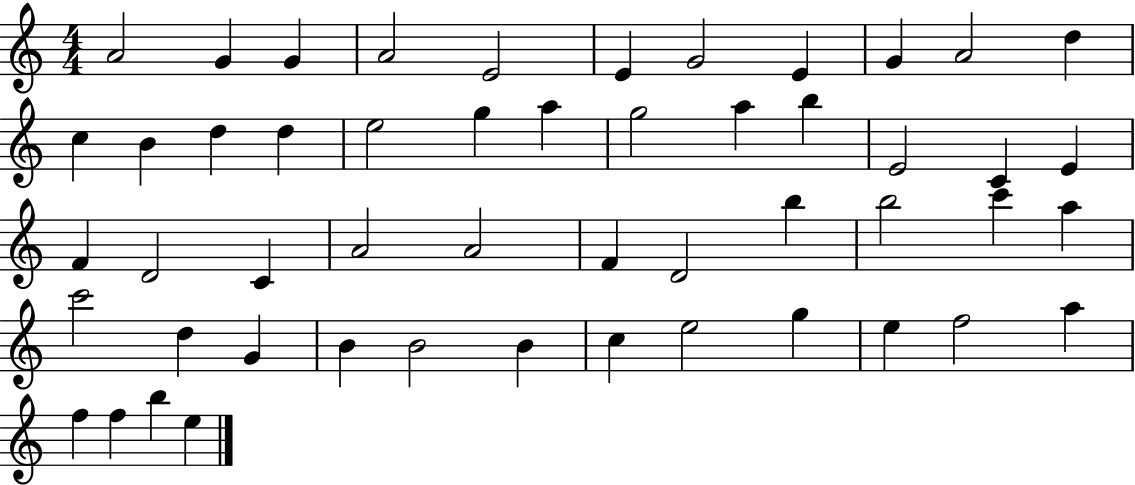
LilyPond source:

{
  \clef treble
  \numericTimeSignature
  \time 4/4
  \key c \major
  a'2 g'4 g'4 | a'2 e'2 | e'4 g'2 e'4 | g'4 a'2 d''4 | \break c''4 b'4 d''4 d''4 | e''2 g''4 a''4 | g''2 a''4 b''4 | e'2 c'4 e'4 | \break f'4 d'2 c'4 | a'2 a'2 | f'4 d'2 b''4 | b''2 c'''4 a''4 | \break c'''2 d''4 g'4 | b'4 b'2 b'4 | c''4 e''2 g''4 | e''4 f''2 a''4 | \break f''4 f''4 b''4 e''4 | \bar "|."
}